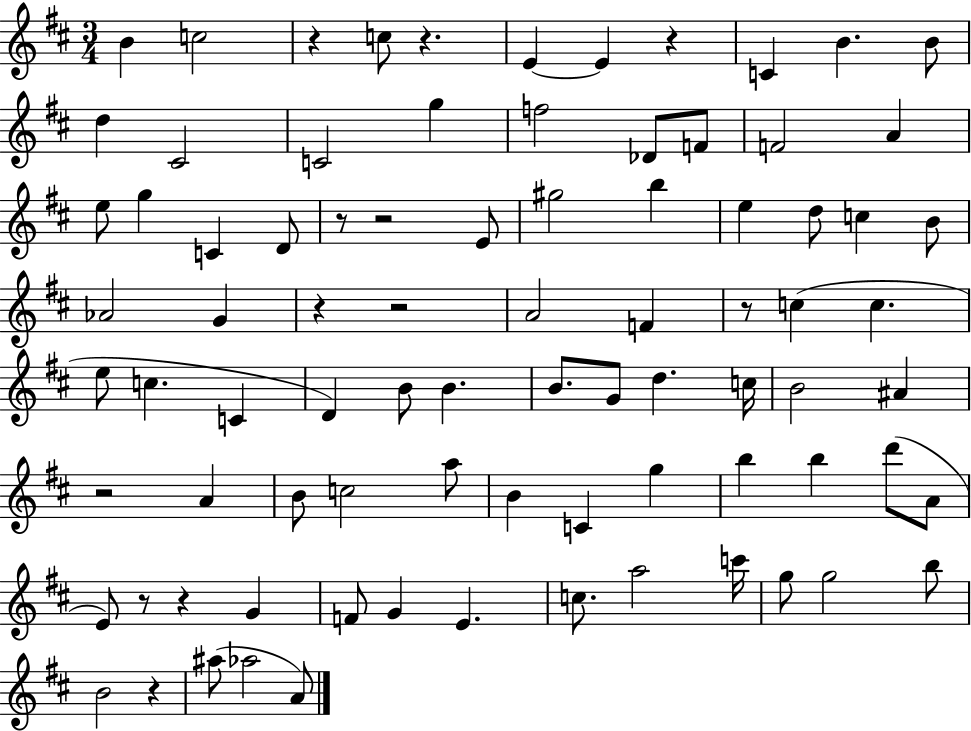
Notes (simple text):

B4/q C5/h R/q C5/e R/q. E4/q E4/q R/q C4/q B4/q. B4/e D5/q C#4/h C4/h G5/q F5/h Db4/e F4/e F4/h A4/q E5/e G5/q C4/q D4/e R/e R/h E4/e G#5/h B5/q E5/q D5/e C5/q B4/e Ab4/h G4/q R/q R/h A4/h F4/q R/e C5/q C5/q. E5/e C5/q. C4/q D4/q B4/e B4/q. B4/e. G4/e D5/q. C5/s B4/h A#4/q R/h A4/q B4/e C5/h A5/e B4/q C4/q G5/q B5/q B5/q D6/e A4/e E4/e R/e R/q G4/q F4/e G4/q E4/q. C5/e. A5/h C6/s G5/e G5/h B5/e B4/h R/q A#5/e Ab5/h A4/e